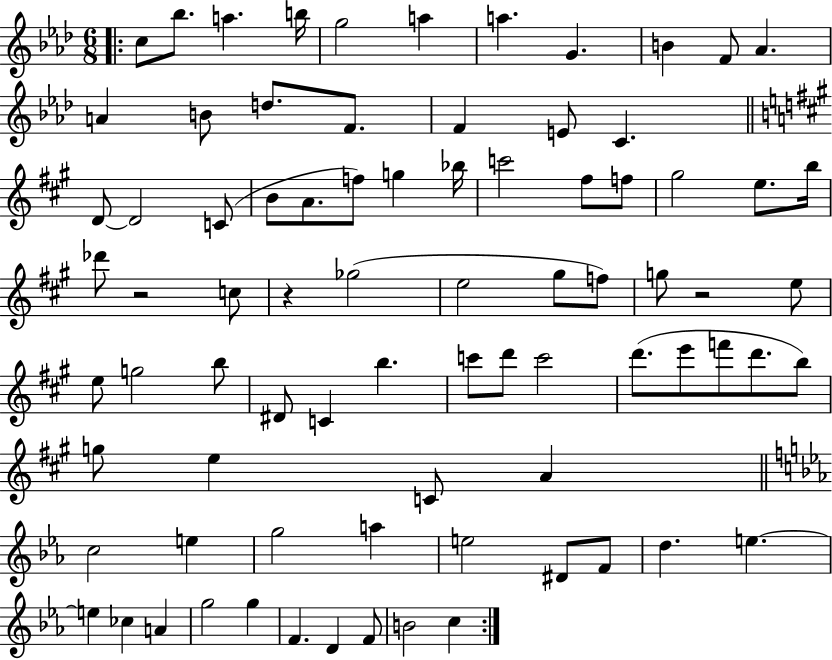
X:1
T:
M:6/8
L:1/8
K:Ab
|: c b3/2 =a3 =b/2 | g4 =a2 | =a3 G3 | =B2 F A3 |
=A2 =B =d3/2 F3/2 | F2 =E C3 ||
K:A
D- D4 (=C | B A3/2 =f) =g2 _b/2 | =c'4 f =f | g4 e3/2 b/2 |
_d' z4 =c | z2 (_g4 | e4 g =f) | =g z4 e |
e =g4 b | ^D =C2 b3 | =c' d' =c'4 | (d'3/2 e' =f' d'3/2 b) |
=g e2 =C A2 ||
K:Cm
c4 =e2 | g4 =a2 | =e4 ^D F | d3 =e3- |
=e2 _c2 =A2 | g4 g2 | F3 D2 F | =B4 c2 :|